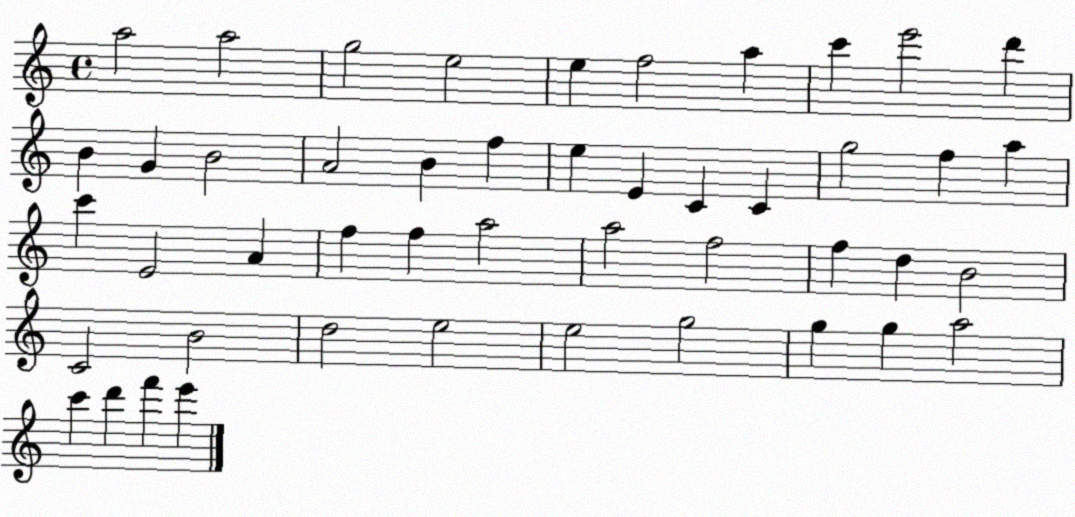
X:1
T:
M:C
L:1/8
K:C
a4 a4 | g4 e4 | e2 f4 a2 | c'2 e'4 d'2 |
B2 G2 B4 | A4 B2 f2 | e2 E2 C2 C2 | g4 f2 a2 |
c'2 E4 A2 | f2 f2 a4 | a4 f4 | f2 d2 B4 |
C4 B4 | d4 e4 | e4 g4 | g2 g2 a4 |
c'2 d'2 f'2 e'2 |]